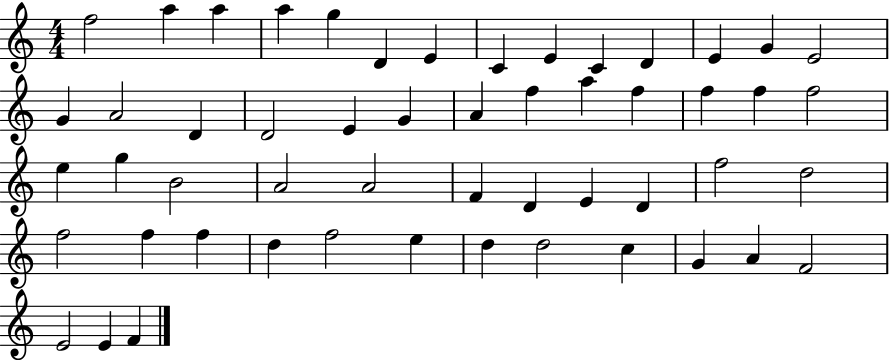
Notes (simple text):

F5/h A5/q A5/q A5/q G5/q D4/q E4/q C4/q E4/q C4/q D4/q E4/q G4/q E4/h G4/q A4/h D4/q D4/h E4/q G4/q A4/q F5/q A5/q F5/q F5/q F5/q F5/h E5/q G5/q B4/h A4/h A4/h F4/q D4/q E4/q D4/q F5/h D5/h F5/h F5/q F5/q D5/q F5/h E5/q D5/q D5/h C5/q G4/q A4/q F4/h E4/h E4/q F4/q